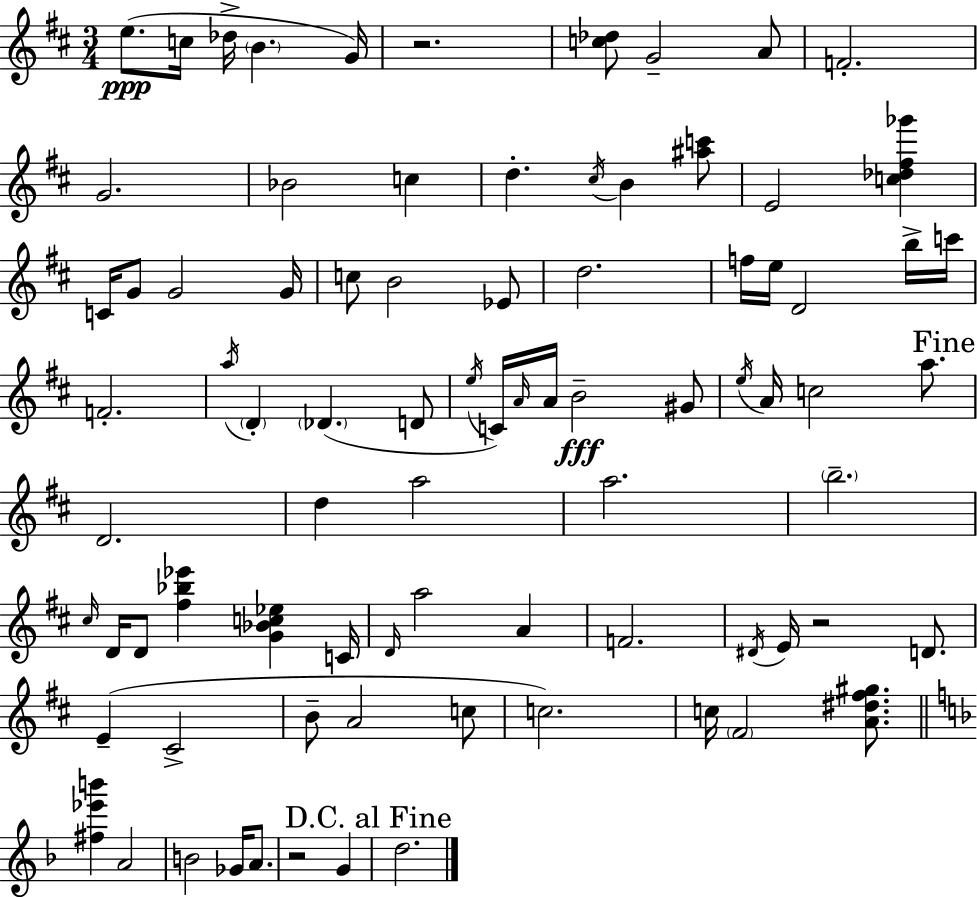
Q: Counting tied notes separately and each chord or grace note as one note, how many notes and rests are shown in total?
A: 83